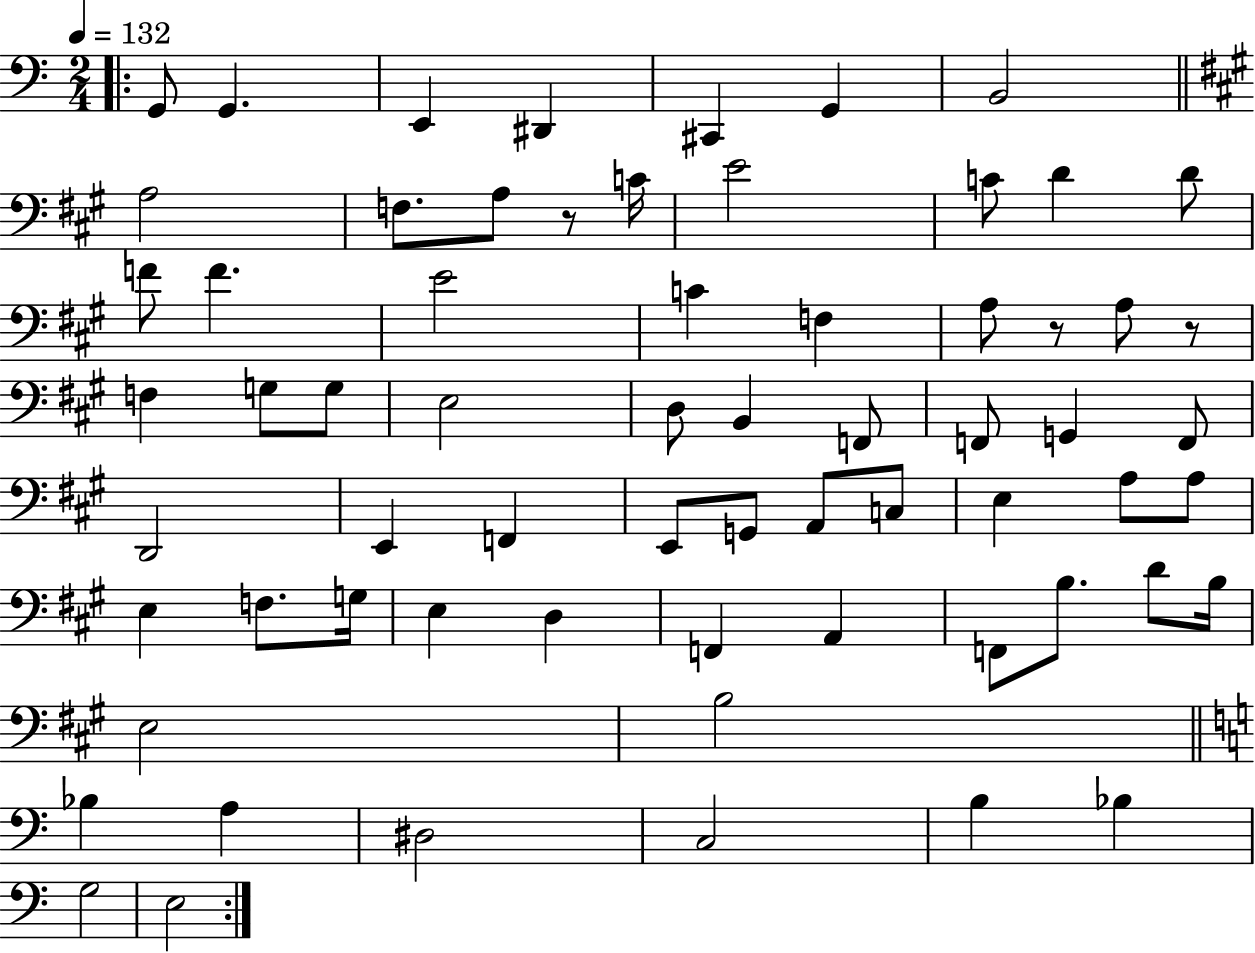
{
  \clef bass
  \numericTimeSignature
  \time 2/4
  \key c \major
  \tempo 4 = 132
  \repeat volta 2 { \bar ".|:" g,8 g,4. | e,4 dis,4 | cis,4 g,4 | b,2 | \break \bar "||" \break \key a \major a2 | f8. a8 r8 c'16 | e'2 | c'8 d'4 d'8 | \break f'8 f'4. | e'2 | c'4 f4 | a8 r8 a8 r8 | \break f4 g8 g8 | e2 | d8 b,4 f,8 | f,8 g,4 f,8 | \break d,2 | e,4 f,4 | e,8 g,8 a,8 c8 | e4 a8 a8 | \break e4 f8. g16 | e4 d4 | f,4 a,4 | f,8 b8. d'8 b16 | \break e2 | b2 | \bar "||" \break \key c \major bes4 a4 | dis2 | c2 | b4 bes4 | \break g2 | e2 | }
}